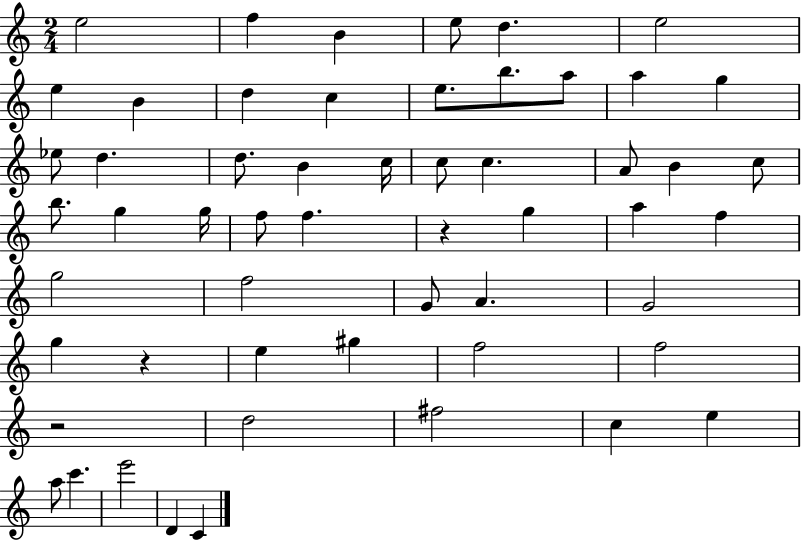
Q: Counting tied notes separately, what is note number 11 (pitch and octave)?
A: E5